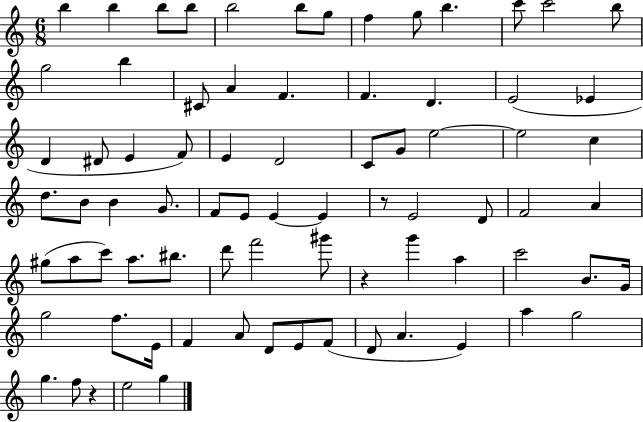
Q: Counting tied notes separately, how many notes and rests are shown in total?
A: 78